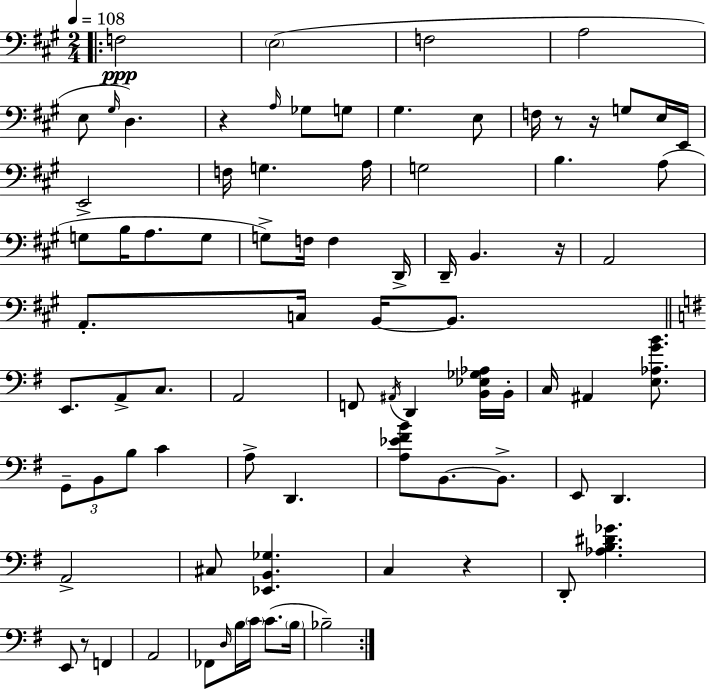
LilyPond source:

{
  \clef bass
  \numericTimeSignature
  \time 2/4
  \key a \major
  \tempo 4 = 108
  \repeat volta 2 { \bar ".|:" f2\ppp | \parenthesize e2( | f2 | a2 | \break e8 \grace { gis16 } d4.) | r4 \grace { a16 } ges8 g8 | gis4. e8 | f16 r8 r16 g8 e16 e,16 | \break e,2-> | f16 g4. a16 | g2 | b4. a8( | \break g8 b16 a8. g8 | g8->) f16 f4 d,16-> | d,16-- b,4. r16 | a,2 | \break a,8.-. c16 b,16~ b,8. | \bar "||" \break \key e \minor e,8. a,8-> c8. | a,2 | f,8 \acciaccatura { ais,16 } d,4 <b, ees ges aes>16 b,16-. | c16 ais,4 <e aes g' b'>8. | \break \tuplet 3/2 { g,8-- b,8 b8 } c'4 | a8-> d,4. | <a ees' fis' b'>8 b,8.~ b,8.-> | e,8 d,4. | \break a,2-> | cis8 <ees, b, ges>4. | c4 r4 | d,8-. <aes b dis' ges'>4. | \break e,8 r8 f,4 | a,2 | fes,8 \grace { d16 } b16 \parenthesize c'16 c'8.( \parenthesize b16 | bes2--) | \break }
}